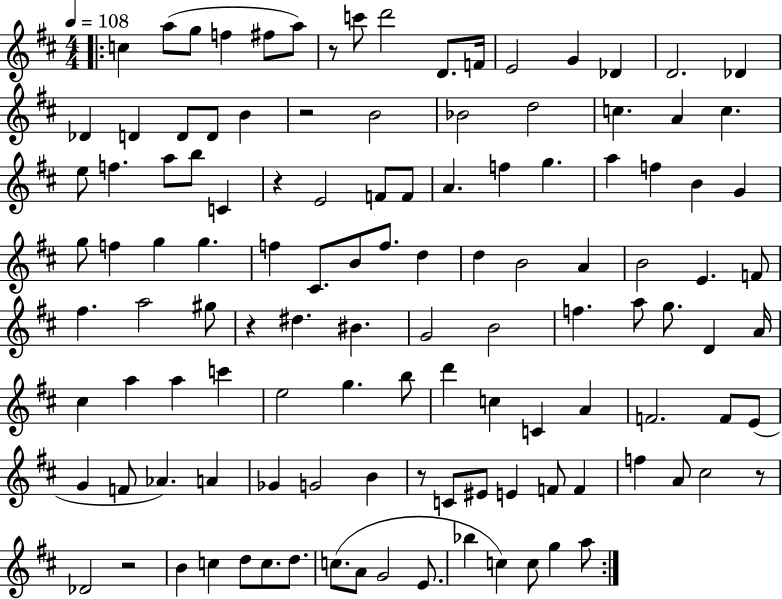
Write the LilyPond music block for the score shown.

{
  \clef treble
  \numericTimeSignature
  \time 4/4
  \key d \major
  \tempo 4 = 108
  \repeat volta 2 { \bar ".|:" c''4 a''8( g''8 f''4 fis''8 a''8) | r8 c'''8 d'''2 d'8. f'16 | e'2 g'4 des'4 | d'2. des'4 | \break des'4 d'4 d'8 d'8 b'4 | r2 b'2 | bes'2 d''2 | c''4. a'4 c''4. | \break e''8 f''4. a''8 b''8 c'4 | r4 e'2 f'8 f'8 | a'4. f''4 g''4. | a''4 f''4 b'4 g'4 | \break g''8 f''4 g''4 g''4. | f''4 cis'8. b'8 f''8. d''4 | d''4 b'2 a'4 | b'2 e'4. f'8 | \break fis''4. a''2 gis''8 | r4 dis''4. bis'4. | g'2 b'2 | f''4. a''8 g''8. d'4 a'16 | \break cis''4 a''4 a''4 c'''4 | e''2 g''4. b''8 | d'''4 c''4 c'4 a'4 | f'2. f'8 e'8( | \break g'4 f'8 aes'4.) a'4 | ges'4 g'2 b'4 | r8 c'8 eis'8 e'4 f'8 f'4 | f''4 a'8 cis''2 r8 | \break des'2 r2 | b'4 c''4 d''8 c''8. d''8. | c''8.( a'8 g'2 e'8. | bes''4 c''4) c''8 g''4 a''8 | \break }
}